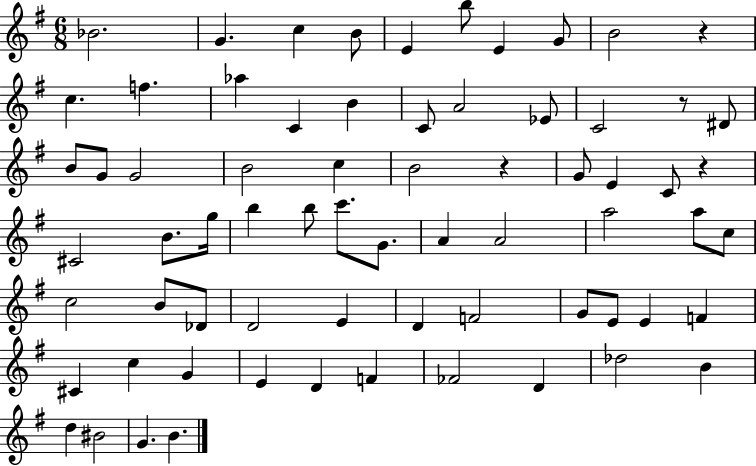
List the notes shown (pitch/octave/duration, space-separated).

Bb4/h. G4/q. C5/q B4/e E4/q B5/e E4/q G4/e B4/h R/q C5/q. F5/q. Ab5/q C4/q B4/q C4/e A4/h Eb4/e C4/h R/e D#4/e B4/e G4/e G4/h B4/h C5/q B4/h R/q G4/e E4/q C4/e R/q C#4/h B4/e. G5/s B5/q B5/e C6/e. G4/e. A4/q A4/h A5/h A5/e C5/e C5/h B4/e Db4/e D4/h E4/q D4/q F4/h G4/e E4/e E4/q F4/q C#4/q C5/q G4/q E4/q D4/q F4/q Fb4/h D4/q Db5/h B4/q D5/q B#4/h G4/q. B4/q.